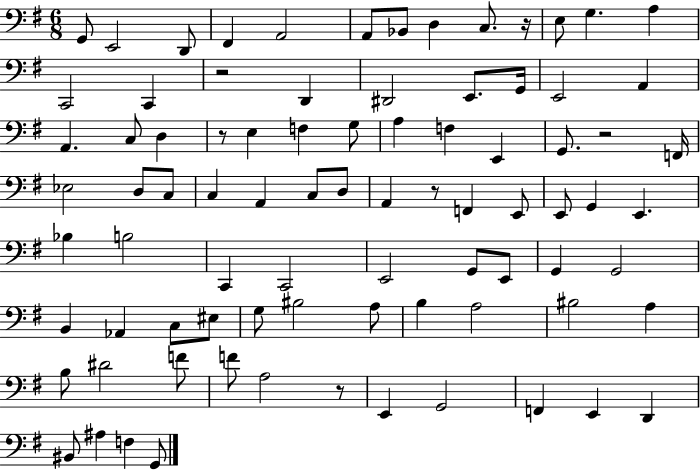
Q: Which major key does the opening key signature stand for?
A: G major